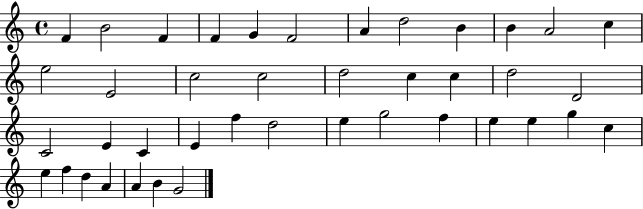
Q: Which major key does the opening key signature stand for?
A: C major